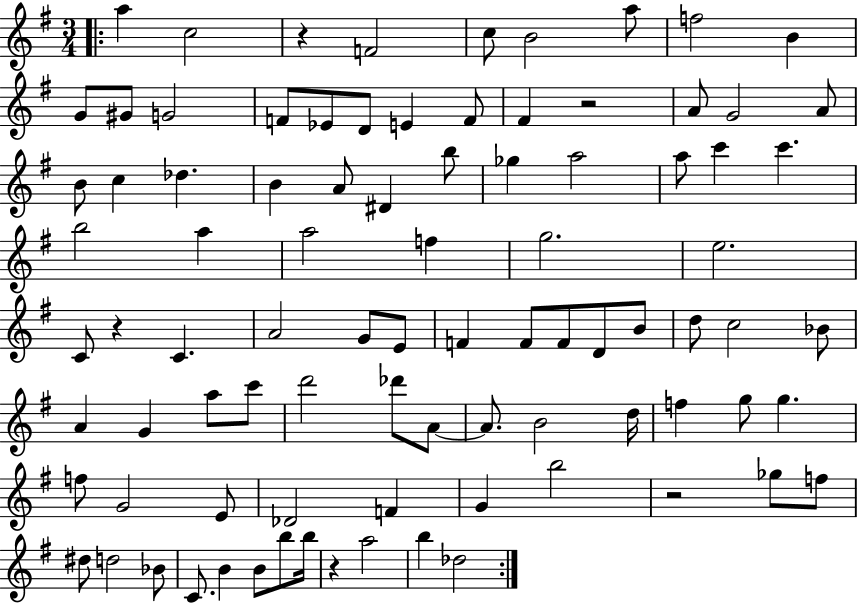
A5/q C5/h R/q F4/h C5/e B4/h A5/e F5/h B4/q G4/e G#4/e G4/h F4/e Eb4/e D4/e E4/q F4/e F#4/q R/h A4/e G4/h A4/e B4/e C5/q Db5/q. B4/q A4/e D#4/q B5/e Gb5/q A5/h A5/e C6/q C6/q. B5/h A5/q A5/h F5/q G5/h. E5/h. C4/e R/q C4/q. A4/h G4/e E4/e F4/q F4/e F4/e D4/e B4/e D5/e C5/h Bb4/e A4/q G4/q A5/e C6/e D6/h Db6/e A4/e A4/e. B4/h D5/s F5/q G5/e G5/q. F5/e G4/h E4/e Db4/h F4/q G4/q B5/h R/h Gb5/e F5/e D#5/e D5/h Bb4/e C4/e. B4/q B4/e B5/e B5/s R/q A5/h B5/q Db5/h